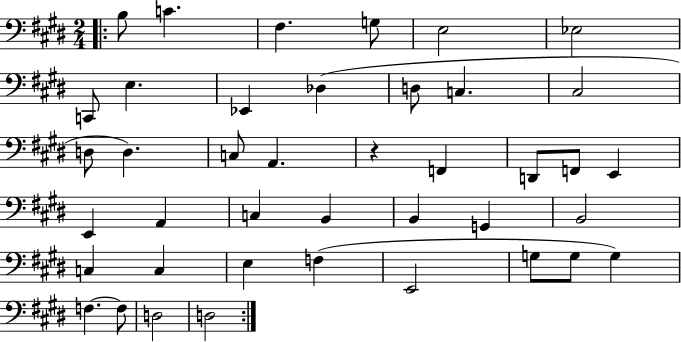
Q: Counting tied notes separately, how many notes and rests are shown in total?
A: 41